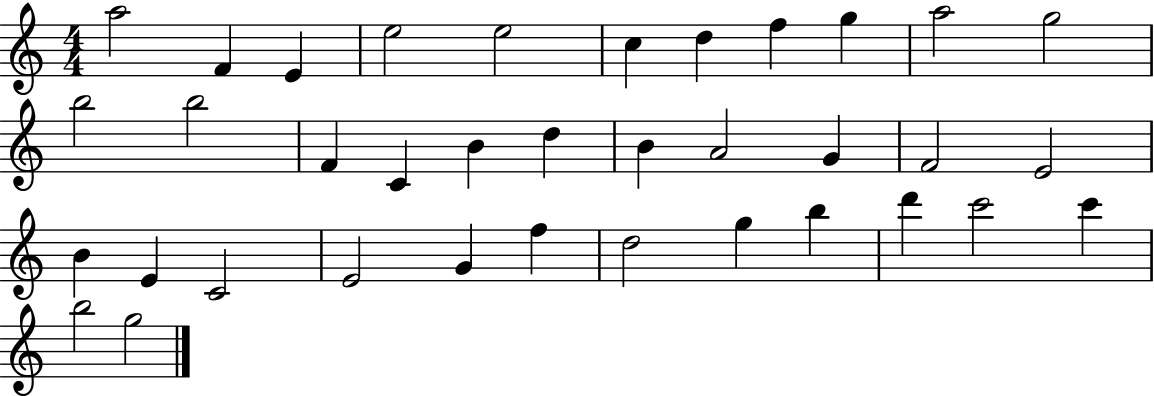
X:1
T:
M:4/4
L:1/8
K:C
a4 F2 E2 | e4 e4 | c2 d2 f2 g2 | a4 g4 |
b4 b4 | F2 C2 B2 d2 | B2 A4 G2 | F4 E4 |
B2 E2 C4 | E4 G2 f2 | d4 g2 b2 | d'2 c'4 c'2 |
b4 g4 |]